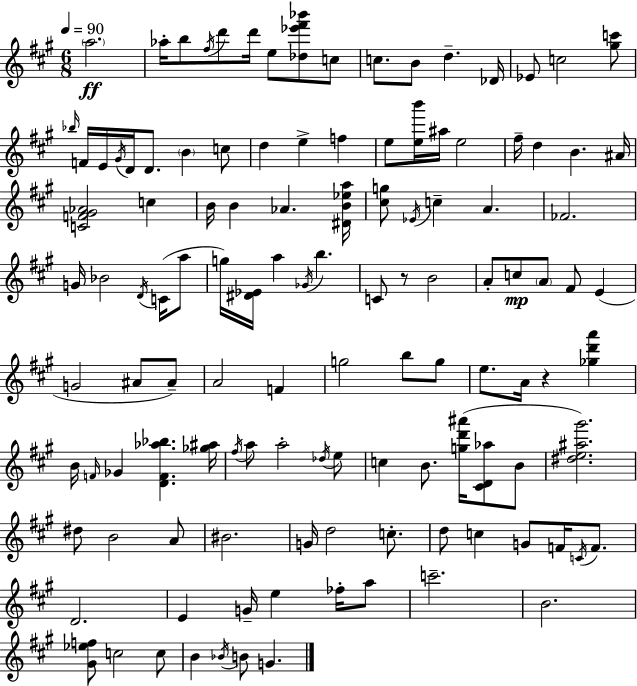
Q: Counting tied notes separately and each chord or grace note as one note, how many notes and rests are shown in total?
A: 120